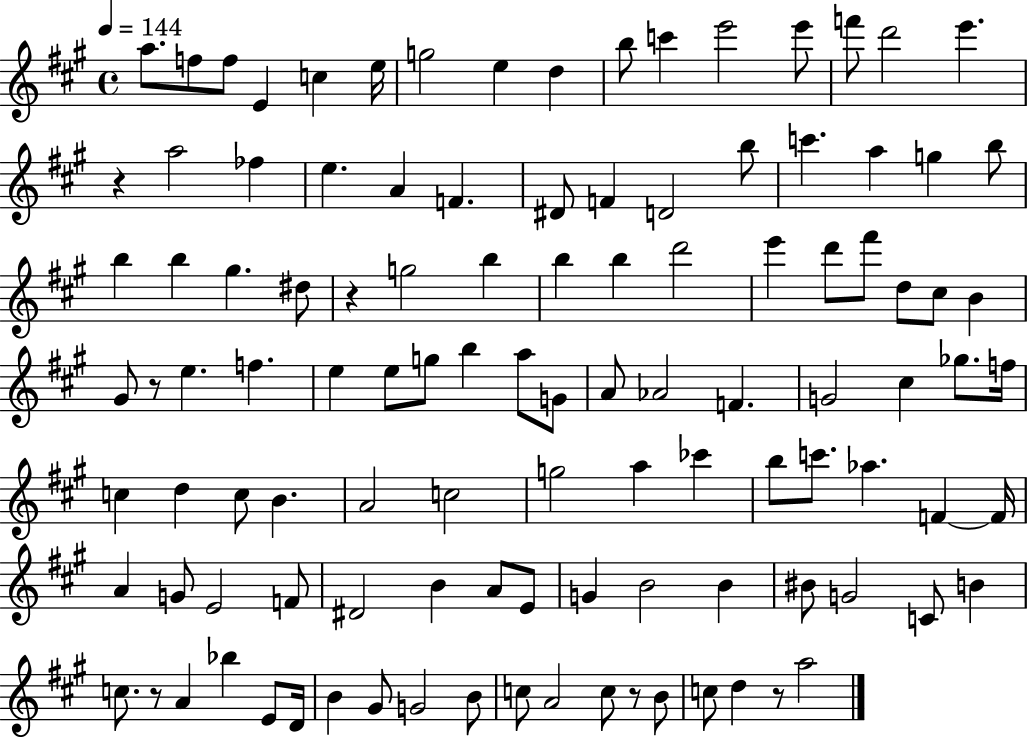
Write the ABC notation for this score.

X:1
T:
M:C
L:1/8
Q:1/4=144
K:A
a3/2 =f =f E2 =c2 e/2 | =g4 e2 d2 | b =c'2 e'4 e' | =f' d'4 e'3 |
z2 a4 _f2 | e3 A2 =F3 | ^D =F2 =D4 b | =c'3 a2 =g2 b |
b2 b2 g3 ^d | z2 =g4 b2 | b2 b2 d'4 | e'2 d' f' d c B2 |
G z e3 =f3 | e2 e =g b2 a =G | A _A4 =F3 | =G4 c2 _g3/2 =f/2 |
=c2 d2 =c B3 | A4 =c4 | =g4 a2 _c'2 | b =c'3/2 _a3 =F2- =F/2 |
A2 =G E4 =F | ^D4 B2 A E | =G2 B4 B2 | ^B =G4 =C =B2 |
=c3/2 z A2 _b2 E D/2 | B2 G =G4 B | =c A4 =c z B | =c d2 z a4 |]